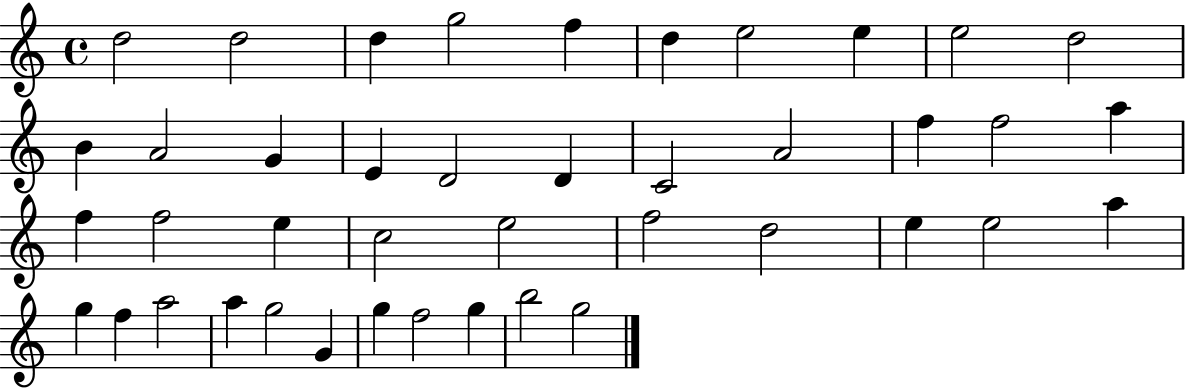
{
  \clef treble
  \time 4/4
  \defaultTimeSignature
  \key c \major
  d''2 d''2 | d''4 g''2 f''4 | d''4 e''2 e''4 | e''2 d''2 | \break b'4 a'2 g'4 | e'4 d'2 d'4 | c'2 a'2 | f''4 f''2 a''4 | \break f''4 f''2 e''4 | c''2 e''2 | f''2 d''2 | e''4 e''2 a''4 | \break g''4 f''4 a''2 | a''4 g''2 g'4 | g''4 f''2 g''4 | b''2 g''2 | \break \bar "|."
}